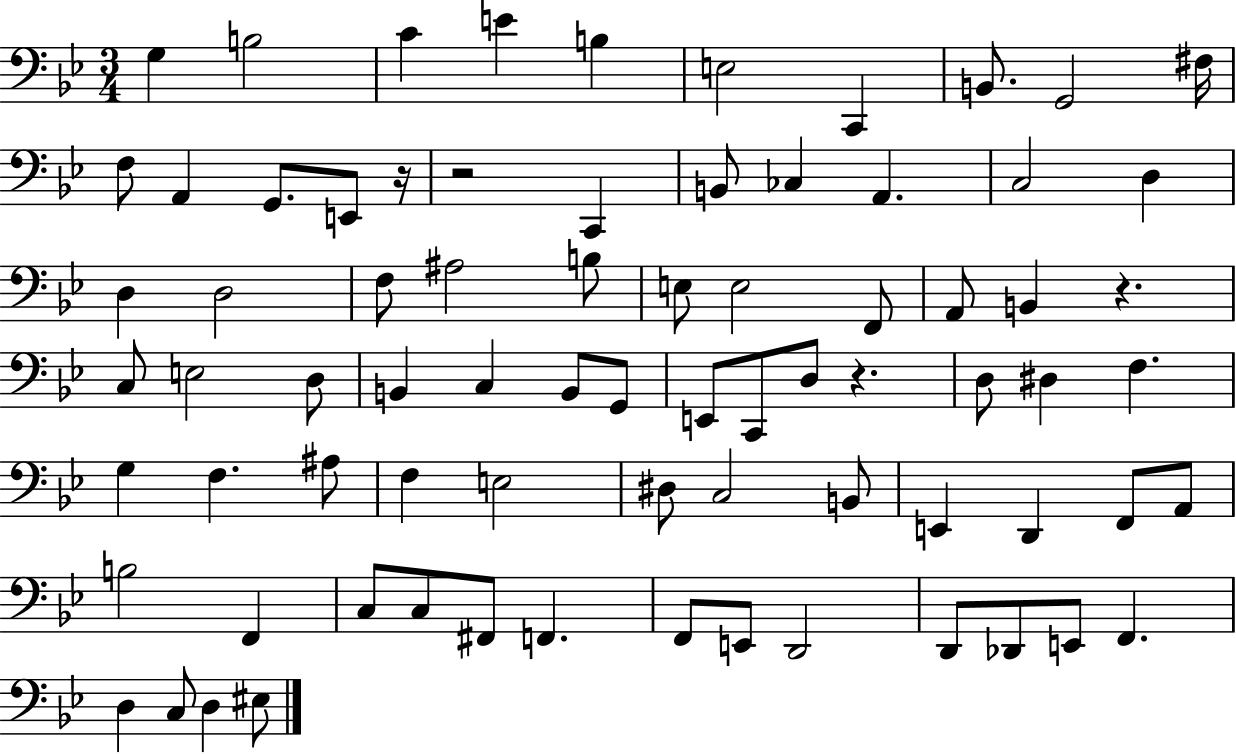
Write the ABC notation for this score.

X:1
T:
M:3/4
L:1/8
K:Bb clef=bass
G,2 =B,4 | C2 =E2 =B,2 | =E,4 C,,2 | =B,,3/2 G,,4 ^F,/2 |
F, A,,2 G,,3/2 =E,, z/2 | z4 C,,2 | =B,, _C,2 A,,3 | C,4 D,2 |
D,2 D,4 | F, ^A,4 =B, | =E, =E,4 F,, | A,, =B,,2 z3 |
C, =E,4 D, | =B,,2 C,2 =B,, G,, | =E,, C,, D, z3 | D, ^D,2 F,3 |
G,2 F,3 ^A, | F,2 =E,4 | ^D, C,4 =B,, | =E,,2 D,,2 F,, A,, |
=B,4 F,,2 | C, C, ^F,, =F,,3 | F,, =E,, D,,4 | D,, _D,, =E,, F,,3 |
D,2 C, D,2 ^E, |]